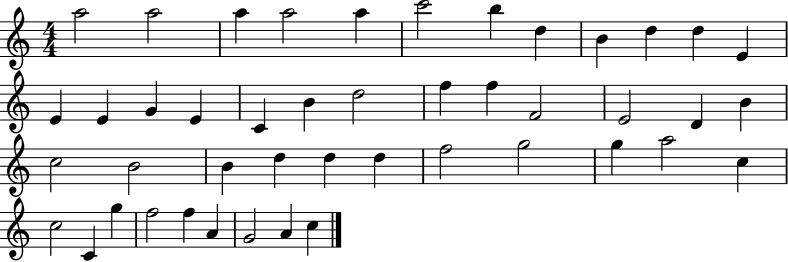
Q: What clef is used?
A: treble